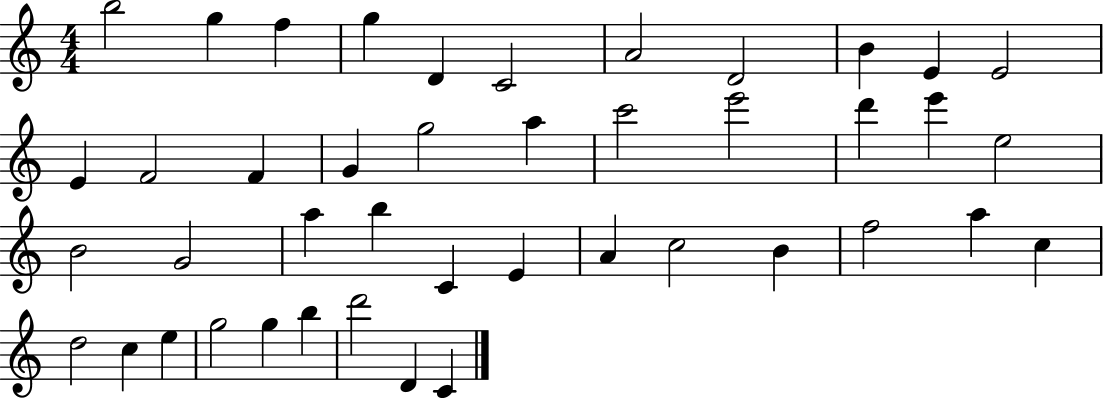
{
  \clef treble
  \numericTimeSignature
  \time 4/4
  \key c \major
  b''2 g''4 f''4 | g''4 d'4 c'2 | a'2 d'2 | b'4 e'4 e'2 | \break e'4 f'2 f'4 | g'4 g''2 a''4 | c'''2 e'''2 | d'''4 e'''4 e''2 | \break b'2 g'2 | a''4 b''4 c'4 e'4 | a'4 c''2 b'4 | f''2 a''4 c''4 | \break d''2 c''4 e''4 | g''2 g''4 b''4 | d'''2 d'4 c'4 | \bar "|."
}